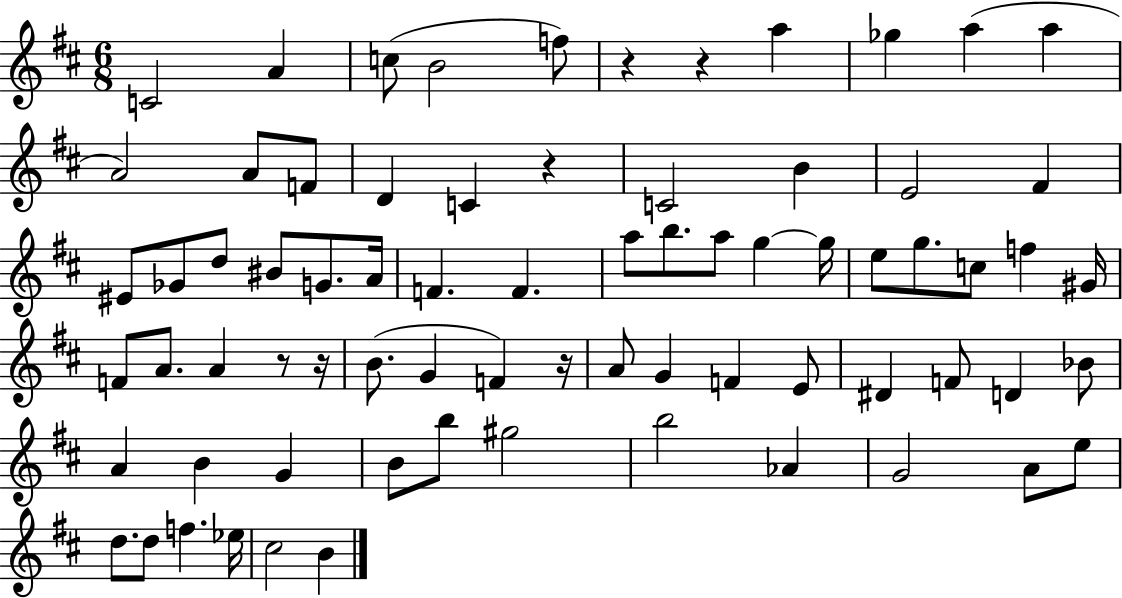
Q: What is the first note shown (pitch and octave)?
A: C4